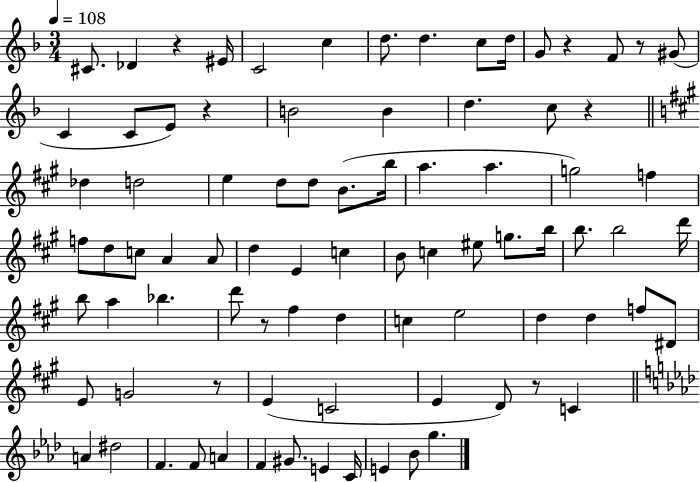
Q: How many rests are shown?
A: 8